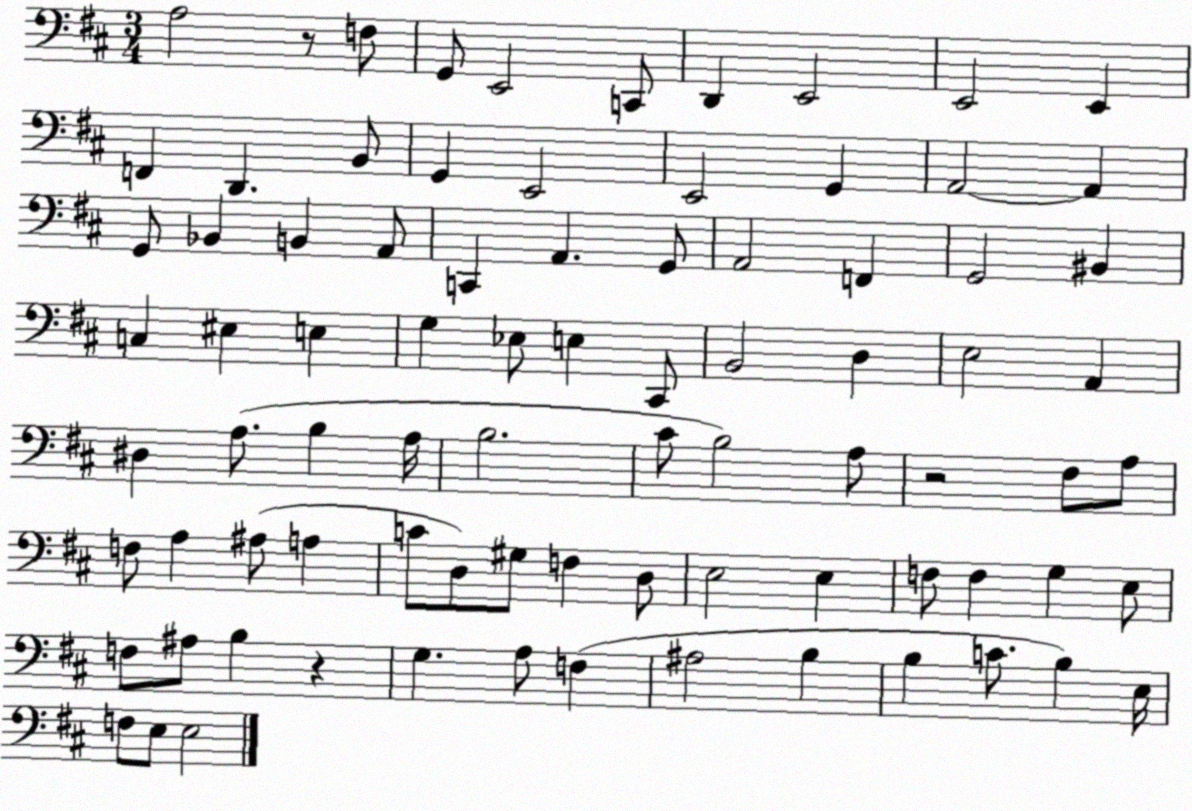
X:1
T:
M:3/4
L:1/8
K:D clef=bass
A,4 z =F, | G,, E,,4 =C,, | D,,2 E,,4 | E,,4 E,,2 |
=F,,2 D,,3 B,, | G,,2 E,,4 | E,,4 G,,2 | A,,4- A,,2 |
G,, _B,,2 =B,,2 A,, | =C,,2 A,,3 G,, | A,,4 =F,,2 | G,,4 ^B,,2 |
=C,2 ^E,2 =E,2 | G,2 _E, =E,2 C,, | B,,4 D,2 | E,4 A,,2 |
^D,2 (A,3/2 B,2 A,/2 | B,6 | C B,4) A, | z4 F, A, |
=F, A,2 (^A, =A,2 | =C D,) ^G, =F,2 D, | E,4 E,2 | =F, =F,2 G,2 E, |
=F, ^A, B,2 z2 | G,3 A, (=F,2 | ^A,4 B,2 | B,2 =C3/2 B,2) E,/2 |
=F, E, E,4 |]